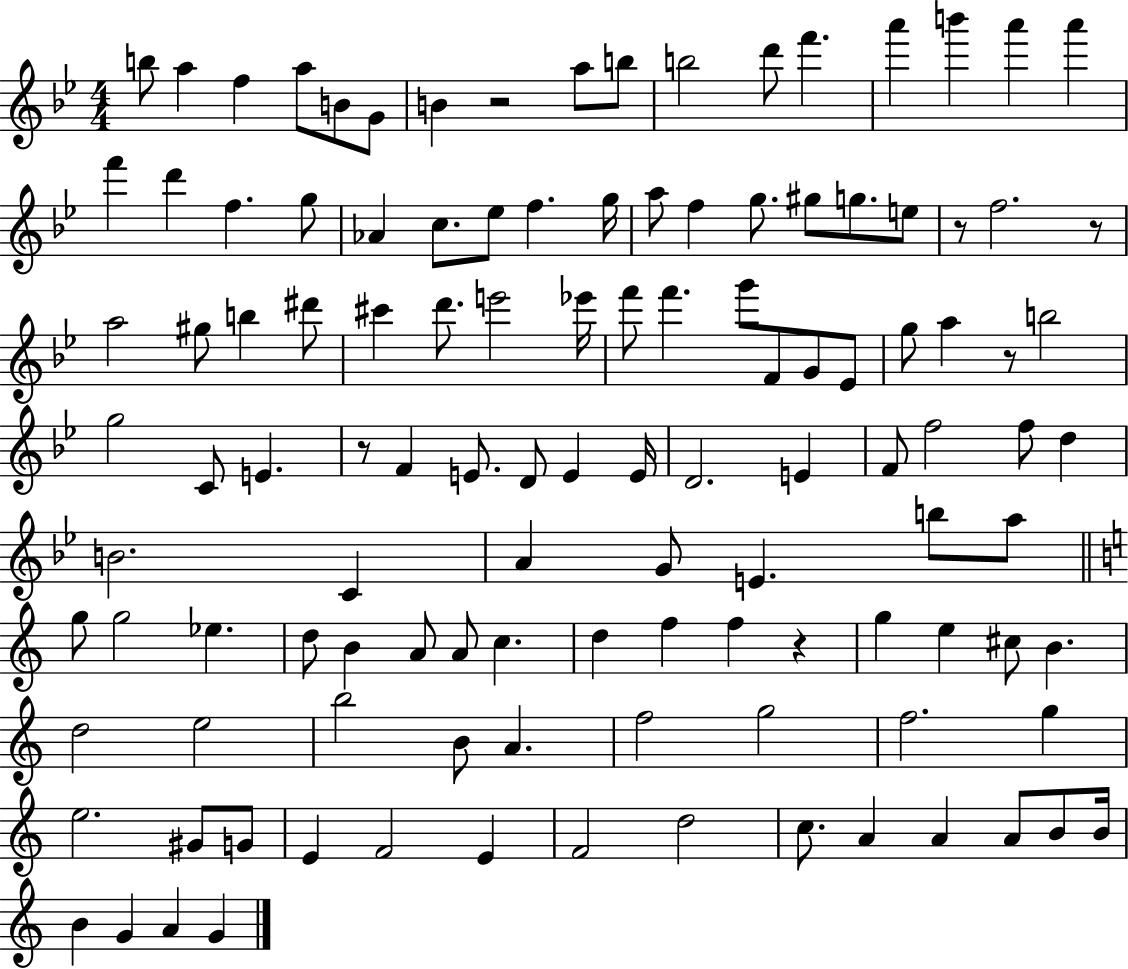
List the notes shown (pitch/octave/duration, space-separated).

B5/e A5/q F5/q A5/e B4/e G4/e B4/q R/h A5/e B5/e B5/h D6/e F6/q. A6/q B6/q A6/q A6/q F6/q D6/q F5/q. G5/e Ab4/q C5/e. Eb5/e F5/q. G5/s A5/e F5/q G5/e. G#5/e G5/e. E5/e R/e F5/h. R/e A5/h G#5/e B5/q D#6/e C#6/q D6/e. E6/h Eb6/s F6/e F6/q. G6/e F4/e G4/e Eb4/e G5/e A5/q R/e B5/h G5/h C4/e E4/q. R/e F4/q E4/e. D4/e E4/q E4/s D4/h. E4/q F4/e F5/h F5/e D5/q B4/h. C4/q A4/q G4/e E4/q. B5/e A5/e G5/e G5/h Eb5/q. D5/e B4/q A4/e A4/e C5/q. D5/q F5/q F5/q R/q G5/q E5/q C#5/e B4/q. D5/h E5/h B5/h B4/e A4/q. F5/h G5/h F5/h. G5/q E5/h. G#4/e G4/e E4/q F4/h E4/q F4/h D5/h C5/e. A4/q A4/q A4/e B4/e B4/s B4/q G4/q A4/q G4/q